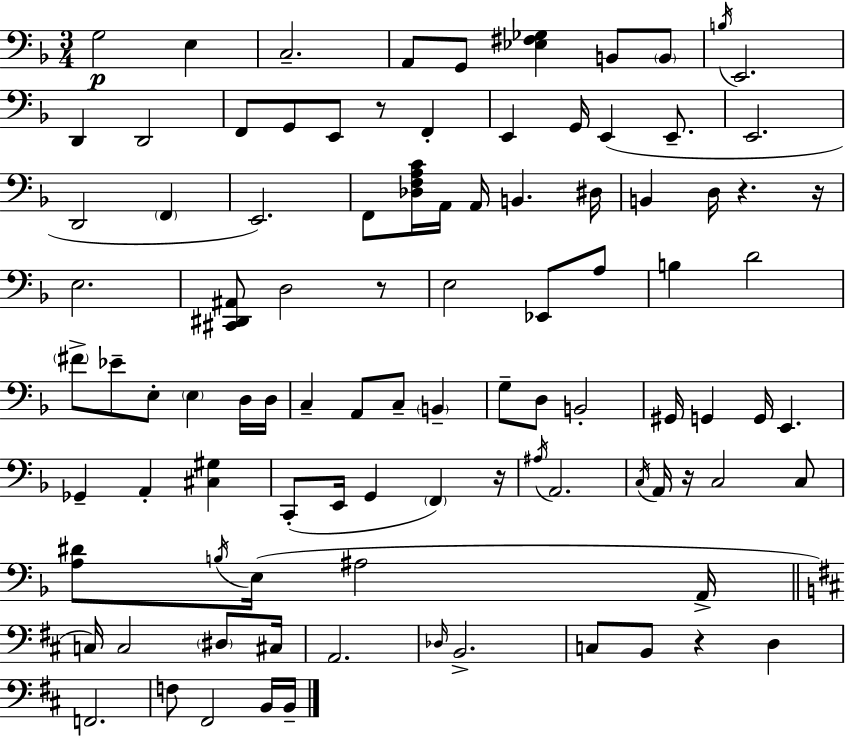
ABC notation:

X:1
T:
M:3/4
L:1/8
K:Dm clef=bass
!p!G,4 E,2 | !tenuto!C,6 | A,, G,, [_E,^F,_G,]2 =B,, =B,, | {/=B,/2} E,,6 |
D,,2 D,,4 | F,, G,, E,, z .F,,2 | E,,2 G,,/2 (E,,2 !tenuto!E,,3/2 | E,,6 |
D,,4 F,,2 | E,,6) | F,, [_D,F,A,C]/2 A,,/2 A,,/2 =B,,3 ^D,/2 | =B,,2 D,/2 z3 z/2 |
E,6 | [^C,,^D,,^A,,] =D,4 z | E,4 _E,, A, | =B,2 D4 |
!accent!^F !tenuto!_E .=E, =E,2 D,/2 D,/2 | !tenuto!C,2 A,, !tenuto!C, !tenuto!=B,,2 | !tenuto!G, D, .=B,,4 | ^G,,/2 =G,,2 =G,,/2 E,,3 |
!tenuto!_G,,2 .A,,2 [^C,^G,]2 | (.C,, E,,/2 G,,2 F,,2) z/2 | {/^A,/2} =A,,6 | {/C,/2} A,,/2 z/2 C,4 C, |
[A,^D] {/=B,/2} (E,/2 ^A,4 !accent!=A,,/2 ||
K:Bm clef=bass
=C,/2) =C,4 ^D, ^C,/2 | A,,6 | {_D,/2} !accent!B,,6 | =C, B,, z2 D,2 |
=F,,6 | =F, ^F,,4 B,,/2 !tenuto!B,,/2 |]